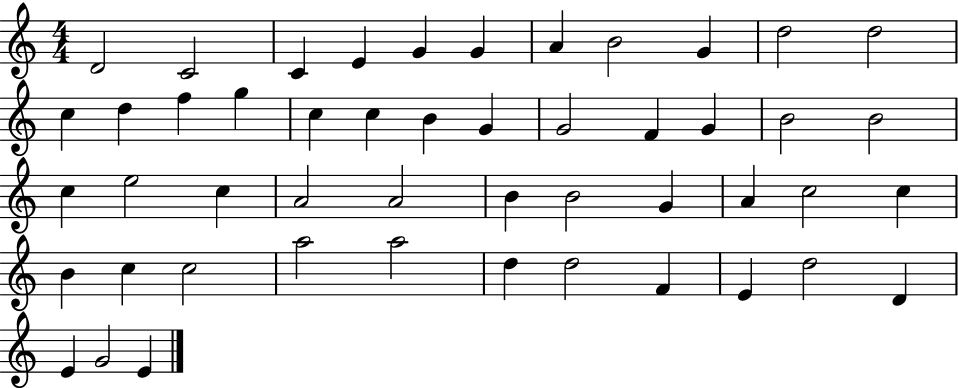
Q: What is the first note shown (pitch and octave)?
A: D4